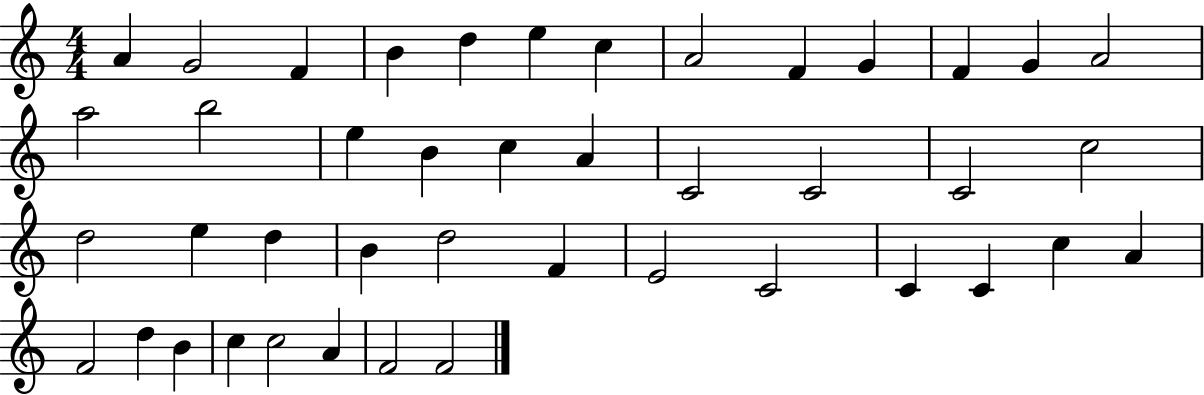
A4/q G4/h F4/q B4/q D5/q E5/q C5/q A4/h F4/q G4/q F4/q G4/q A4/h A5/h B5/h E5/q B4/q C5/q A4/q C4/h C4/h C4/h C5/h D5/h E5/q D5/q B4/q D5/h F4/q E4/h C4/h C4/q C4/q C5/q A4/q F4/h D5/q B4/q C5/q C5/h A4/q F4/h F4/h